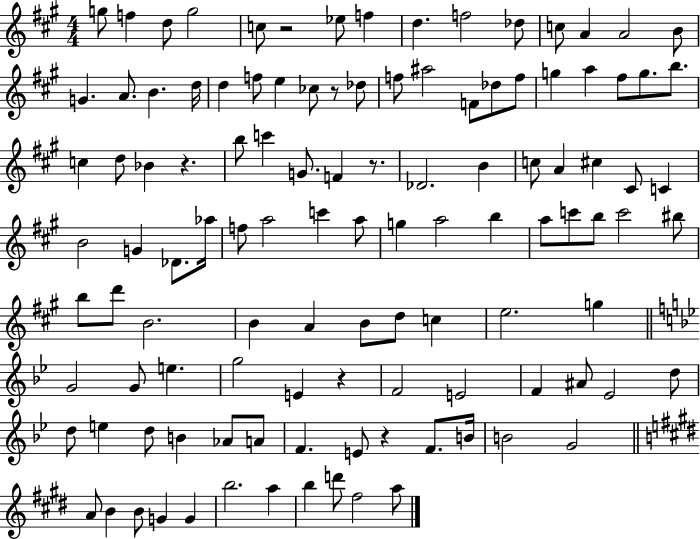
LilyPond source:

{
  \clef treble
  \numericTimeSignature
  \time 4/4
  \key a \major
  g''8 f''4 d''8 g''2 | c''8 r2 ees''8 f''4 | d''4. f''2 des''8 | c''8 a'4 a'2 b'8 | \break g'4. a'8. b'4. d''16 | d''4 f''8 e''4 ces''8 r8 des''8 | f''8 ais''2 f'8 des''8 f''8 | g''4 a''4 fis''8 g''8. b''8. | \break c''4 d''8 bes'4 r4. | b''8 c'''4 g'8. f'4 r8. | des'2. b'4 | c''8 a'4 cis''4 cis'8 c'4 | \break b'2 g'4 des'8. aes''16 | f''8 a''2 c'''4 a''8 | g''4 a''2 b''4 | a''8 c'''8 b''8 c'''2 bis''8 | \break b''8 d'''8 b'2. | b'4 a'4 b'8 d''8 c''4 | e''2. g''4 | \bar "||" \break \key bes \major g'2 g'8 e''4. | g''2 e'4 r4 | f'2 e'2 | f'4 ais'8 ees'2 d''8 | \break d''8 e''4 d''8 b'4 aes'8 a'8 | f'4. e'8 r4 f'8. b'16 | b'2 g'2 | \bar "||" \break \key e \major a'8 b'4 b'8 g'4 g'4 | b''2. a''4 | b''4 d'''8 fis''2 a''8 | \bar "|."
}